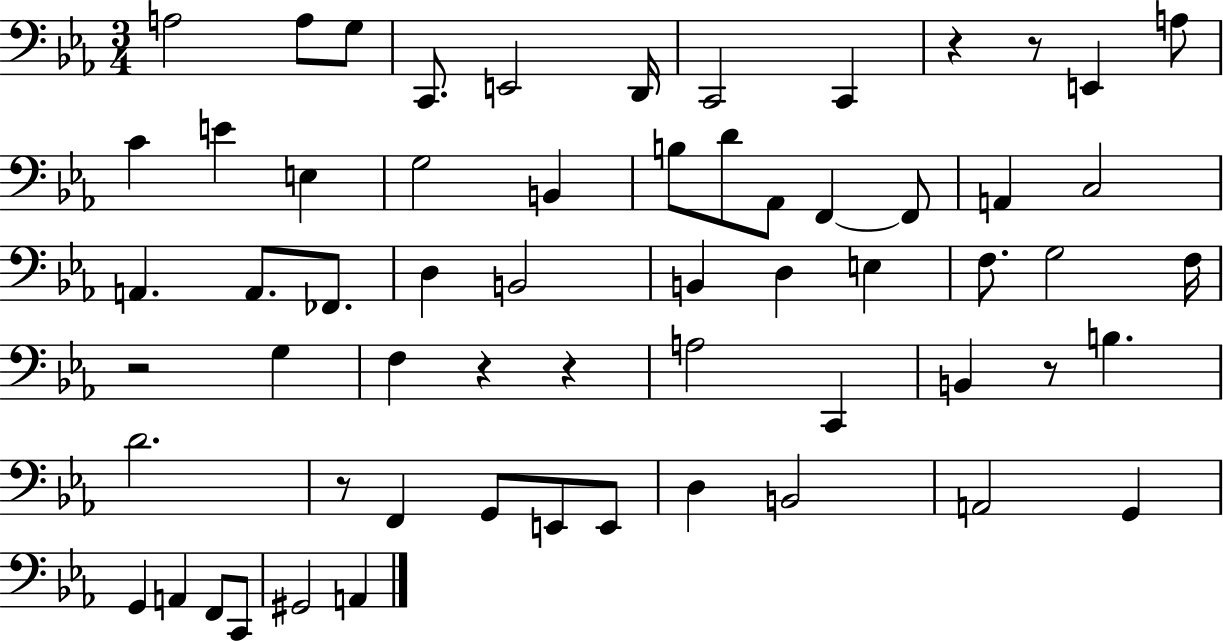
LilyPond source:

{
  \clef bass
  \numericTimeSignature
  \time 3/4
  \key ees \major
  a2 a8 g8 | c,8. e,2 d,16 | c,2 c,4 | r4 r8 e,4 a8 | \break c'4 e'4 e4 | g2 b,4 | b8 d'8 aes,8 f,4~ f,8 | a,4 c2 | \break a,4. a,8. fes,8. | d4 b,2 | b,4 d4 e4 | f8. g2 f16 | \break r2 g4 | f4 r4 r4 | a2 c,4 | b,4 r8 b4. | \break d'2. | r8 f,4 g,8 e,8 e,8 | d4 b,2 | a,2 g,4 | \break g,4 a,4 f,8 c,8 | gis,2 a,4 | \bar "|."
}